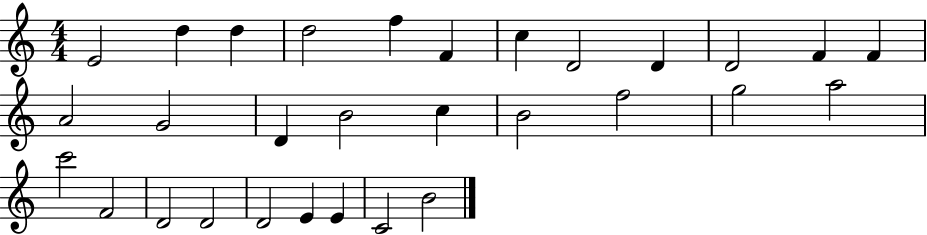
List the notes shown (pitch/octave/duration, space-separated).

E4/h D5/q D5/q D5/h F5/q F4/q C5/q D4/h D4/q D4/h F4/q F4/q A4/h G4/h D4/q B4/h C5/q B4/h F5/h G5/h A5/h C6/h F4/h D4/h D4/h D4/h E4/q E4/q C4/h B4/h